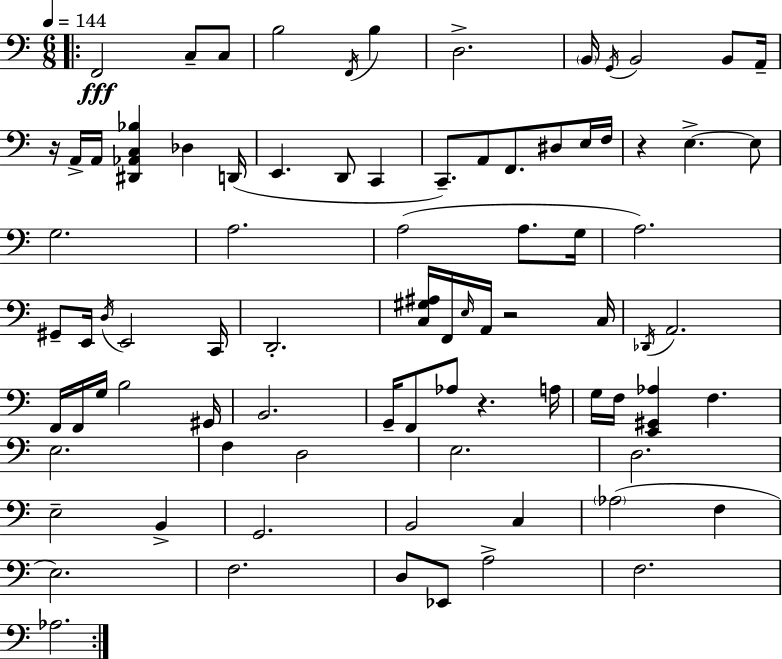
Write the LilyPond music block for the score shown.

{
  \clef bass
  \numericTimeSignature
  \time 6/8
  \key a \minor
  \tempo 4 = 144
  \repeat volta 2 { \bar ".|:" f,2\fff c8-- c8 | b2 \acciaccatura { f,16 } b4 | d2.-> | \parenthesize b,16 \acciaccatura { g,16 } b,2 b,8 a,16-- | \break r16 a,16-> a,16 <dis, aes, c bes>4 des4 d,16( | e,4. d,8 c,4 | c,8.--) a,8 f,8. dis8 e16 f16 | r4 e4.->~ e8 | \break g2. | a2. | a2( a8. g16 | a2.) | \break gis,8-- e,16 \acciaccatura { d16 } e,2 c,16 | d,2.-. | <c gis ais>16 f,16 \grace { e16 } a,16 r2 c16 | \acciaccatura { des,16 } a,2. | \break f,16 f,16 g16 b2 gis,16 | b,2. | g,16-- f,8 aes8 r4. a16 | g16 f16 <e, gis, aes>4 f4. | \break e2. | f4 d2 | e2. | d2. | \break e2-- b,4-> | g,2. | b,2 c4 | \parenthesize aes2( f4 | \break e2.) | f2. | d8 ees,8 a2-> | f2. | \break aes2. | }
}